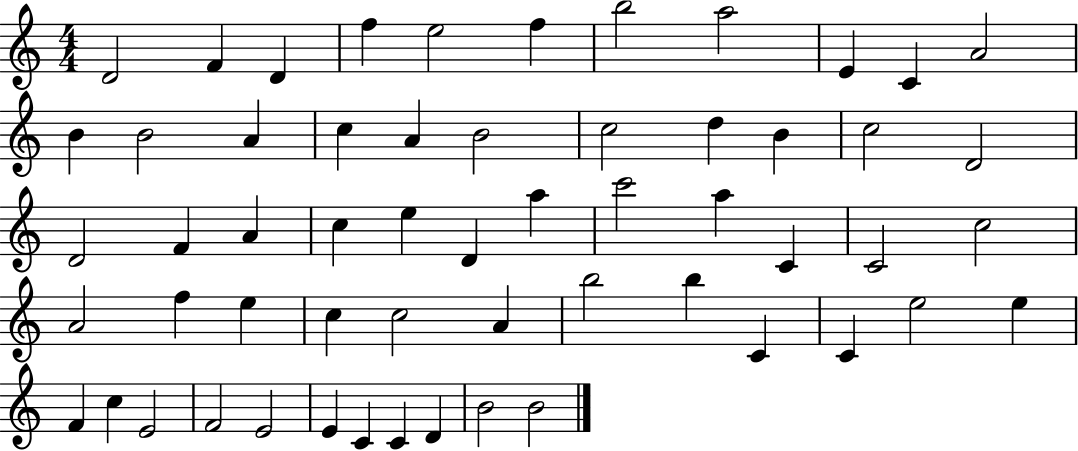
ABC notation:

X:1
T:
M:4/4
L:1/8
K:C
D4 F2 D2 | f2 e4 f2 | b4 a4 | E2 C2 A4 |
B2 B4 A2 | c2 A2 B4 | c4 d2 B2 | c4 D4 |
D4 F2 A2 | c2 e2 D2 a2 | c'4 a2 C2 | C4 c4 |
A4 f2 e2 | c2 c4 A2 | b4 b2 C2 | C2 e4 e2 |
F2 c2 E4 | F4 E4 | E2 C2 C2 D2 | B4 B4 |]